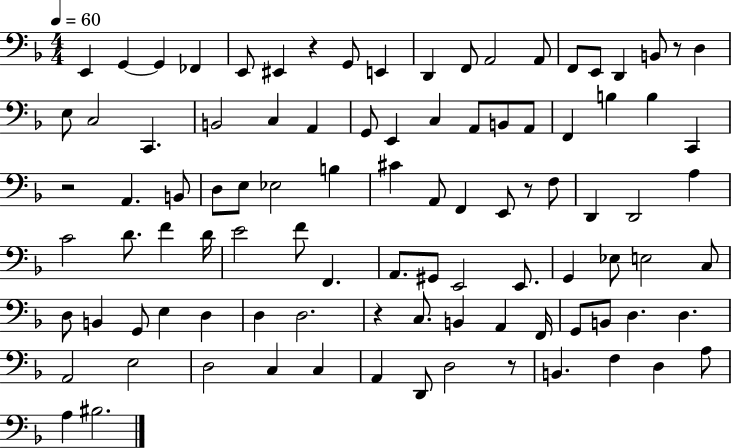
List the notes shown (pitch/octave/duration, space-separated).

E2/q G2/q G2/q Fb2/q E2/e E#2/q R/q G2/e E2/q D2/q F2/e A2/h A2/e F2/e E2/e D2/q B2/e R/e D3/q E3/e C3/h C2/q. B2/h C3/q A2/q G2/e E2/q C3/q A2/e B2/e A2/e F2/q B3/q B3/q C2/q R/h A2/q. B2/e D3/e E3/e Eb3/h B3/q C#4/q A2/e F2/q E2/e R/e F3/e D2/q D2/h A3/q C4/h D4/e. F4/q D4/s E4/h F4/e F2/q. A2/e. G#2/e E2/h E2/e. G2/q Eb3/e E3/h C3/e D3/e B2/q G2/e E3/q D3/q D3/q D3/h. R/q C3/e. B2/q A2/q F2/s G2/e B2/e D3/q. D3/q. A2/h E3/h D3/h C3/q C3/q A2/q D2/e D3/h R/e B2/q. F3/q D3/q A3/e A3/q B#3/h.